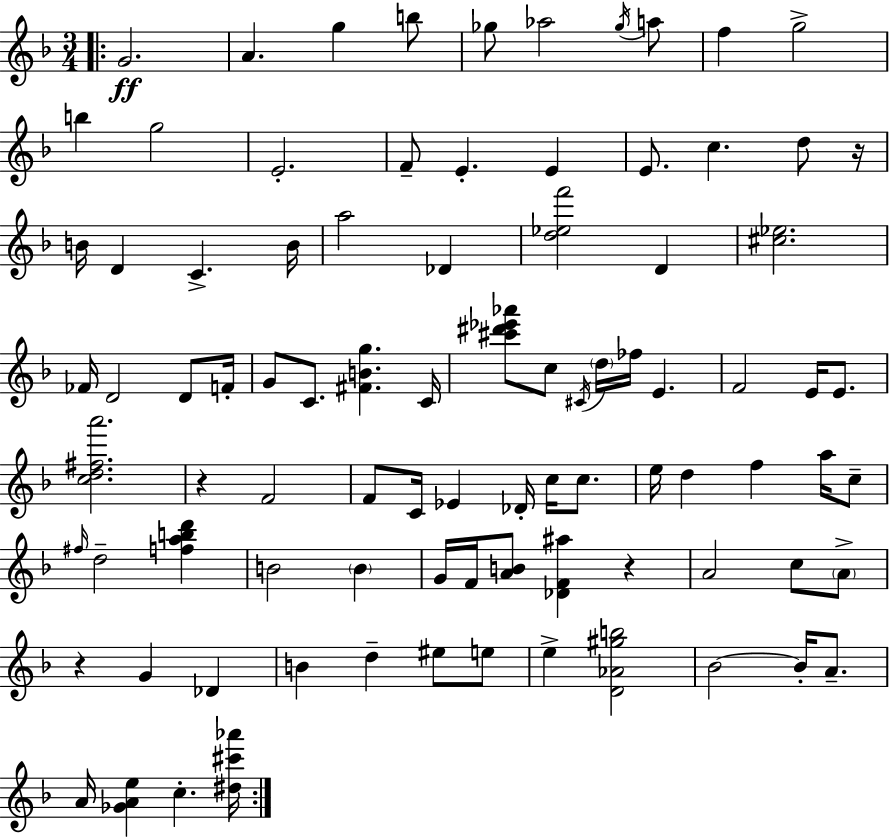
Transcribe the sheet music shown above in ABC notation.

X:1
T:
M:3/4
L:1/8
K:Dm
|: !ff!G6 | A3 g2 =b | _g _a4 {/_g/2} =a | f2 !accent!g4 |
=b2 g4 | .E6 | !tenuto!F .E3 E2 | E3/2 c3 d z/2 |
=B/2 D2 !accent!C3 =B/2 | a4 _D2 | [d_ef']4 D2 | [^c_e]6 |
_F/2 D4 D .=F/2 | G C3/2 [^F=Bg]3 C/2 | [^c'^d'_e'_a'] =c {/^C/2} =d/2 _f/2 =E3 | F4 E/2 E3/2 |
[cd^fa']6 | z2 F4 | F C/2 _E2 ._D/2 c/2 c3/2 | e/2 d2 f2 a/2 !tenuto!c |
{^f/2} !tenuto!d4 [=fa=bd']2 | =B4 =B2 | G/2 F/2 [A=B] [_DF^a]2 z2 | A4 c !accent!A |
z2 G2 _D2 | =B2 !tenuto!d2 ^e =e | !accent!e2 [D_A^g=b]4 | B4- .B/2 !tenuto!A3/2 |
A/2 [_GAe]2 .c3 [^d^c'_a']/2 :|